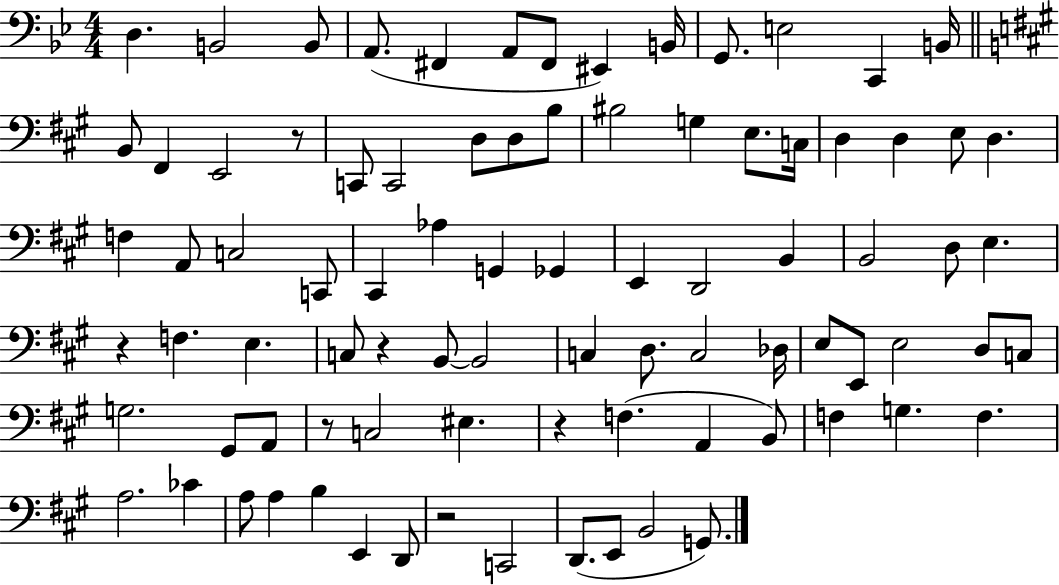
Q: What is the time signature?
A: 4/4